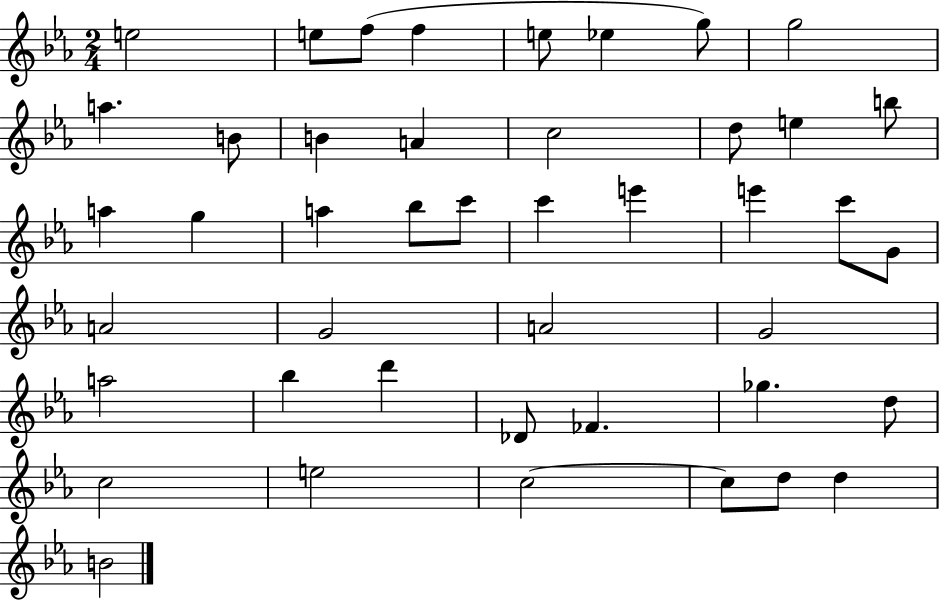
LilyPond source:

{
  \clef treble
  \numericTimeSignature
  \time 2/4
  \key ees \major
  e''2 | e''8 f''8( f''4 | e''8 ees''4 g''8) | g''2 | \break a''4. b'8 | b'4 a'4 | c''2 | d''8 e''4 b''8 | \break a''4 g''4 | a''4 bes''8 c'''8 | c'''4 e'''4 | e'''4 c'''8 g'8 | \break a'2 | g'2 | a'2 | g'2 | \break a''2 | bes''4 d'''4 | des'8 fes'4. | ges''4. d''8 | \break c''2 | e''2 | c''2~ | c''8 d''8 d''4 | \break b'2 | \bar "|."
}